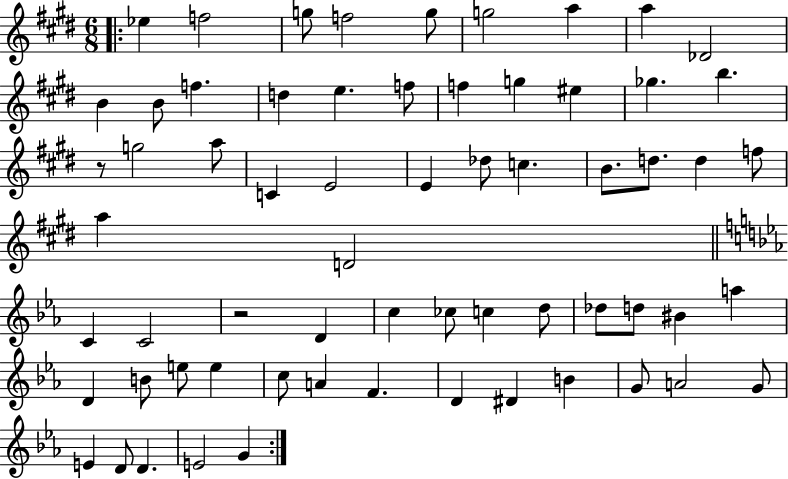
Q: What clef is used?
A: treble